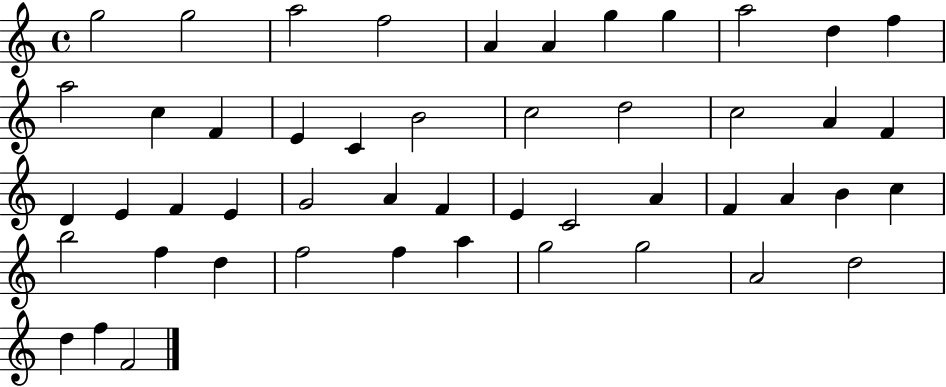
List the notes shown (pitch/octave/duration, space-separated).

G5/h G5/h A5/h F5/h A4/q A4/q G5/q G5/q A5/h D5/q F5/q A5/h C5/q F4/q E4/q C4/q B4/h C5/h D5/h C5/h A4/q F4/q D4/q E4/q F4/q E4/q G4/h A4/q F4/q E4/q C4/h A4/q F4/q A4/q B4/q C5/q B5/h F5/q D5/q F5/h F5/q A5/q G5/h G5/h A4/h D5/h D5/q F5/q F4/h